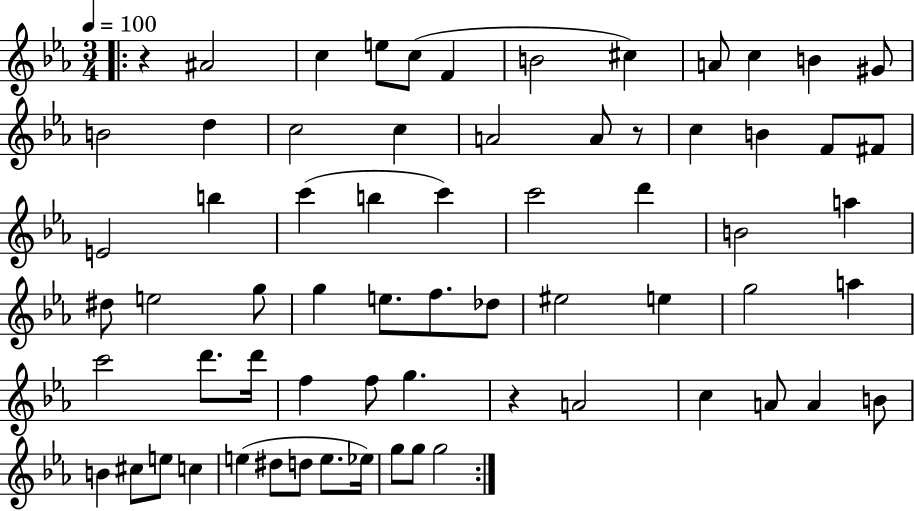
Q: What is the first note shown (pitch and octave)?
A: A#4